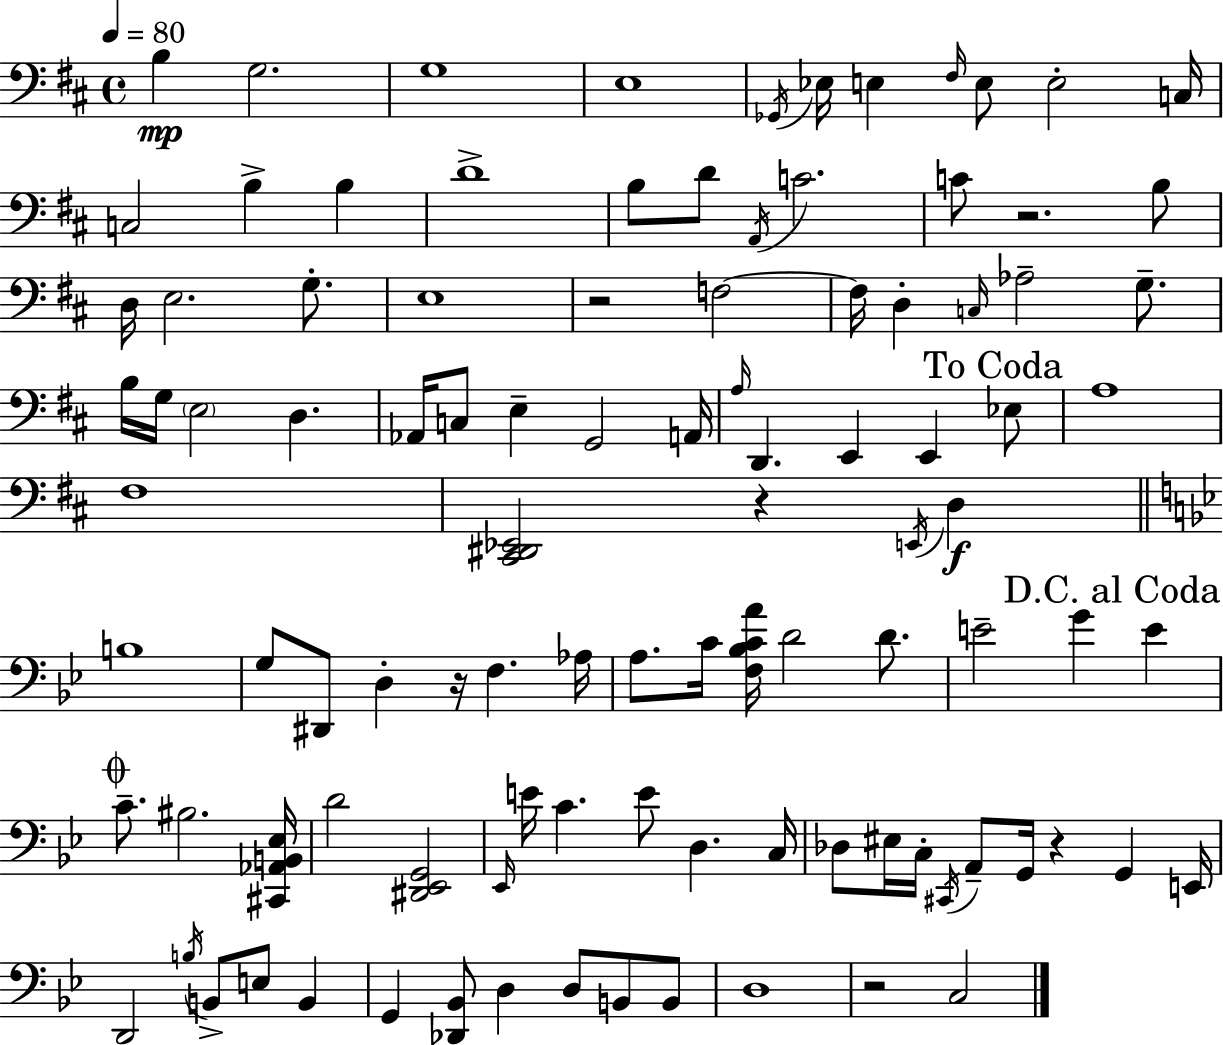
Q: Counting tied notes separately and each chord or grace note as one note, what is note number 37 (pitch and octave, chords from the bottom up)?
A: C3